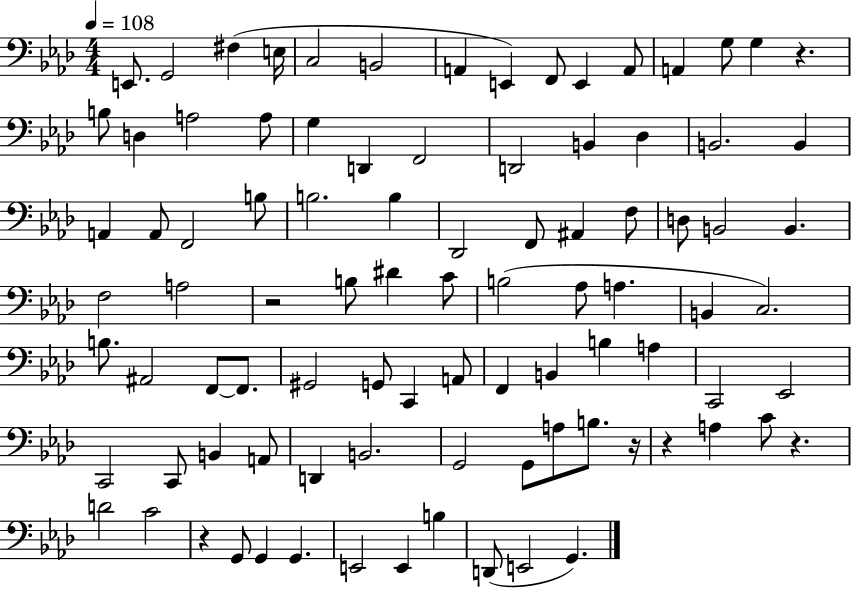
E2/e. G2/h F#3/q E3/s C3/h B2/h A2/q E2/q F2/e E2/q A2/e A2/q G3/e G3/q R/q. B3/e D3/q A3/h A3/e G3/q D2/q F2/h D2/h B2/q Db3/q B2/h. B2/q A2/q A2/e F2/h B3/e B3/h. B3/q Db2/h F2/e A#2/q F3/e D3/e B2/h B2/q. F3/h A3/h R/h B3/e D#4/q C4/e B3/h Ab3/e A3/q. B2/q C3/h. B3/e. A#2/h F2/e F2/e. G#2/h G2/e C2/q A2/e F2/q B2/q B3/q A3/q C2/h Eb2/h C2/h C2/e B2/q A2/e D2/q B2/h. G2/h G2/e A3/e B3/e. R/s R/q A3/q C4/e R/q. D4/h C4/h R/q G2/e G2/q G2/q. E2/h E2/q B3/q D2/e E2/h G2/q.